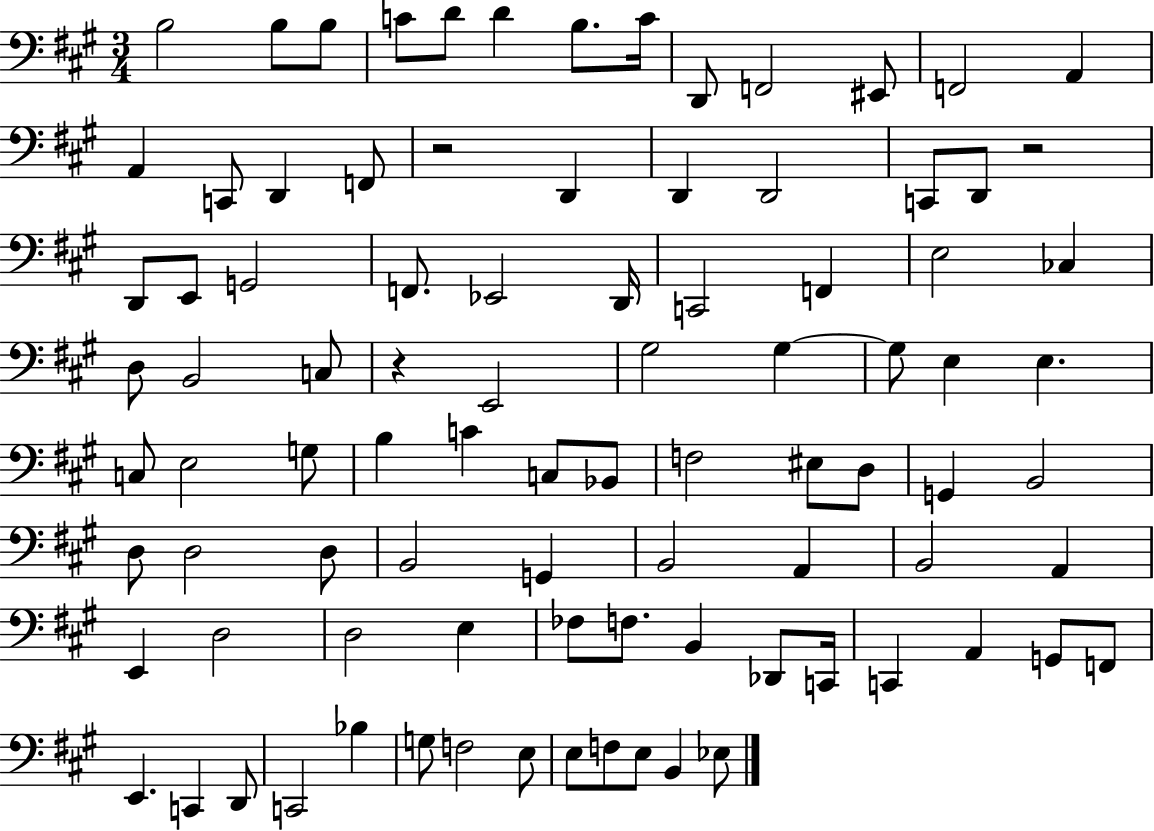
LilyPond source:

{
  \clef bass
  \numericTimeSignature
  \time 3/4
  \key a \major
  b2 b8 b8 | c'8 d'8 d'4 b8. c'16 | d,8 f,2 eis,8 | f,2 a,4 | \break a,4 c,8 d,4 f,8 | r2 d,4 | d,4 d,2 | c,8 d,8 r2 | \break d,8 e,8 g,2 | f,8. ees,2 d,16 | c,2 f,4 | e2 ces4 | \break d8 b,2 c8 | r4 e,2 | gis2 gis4~ | gis8 e4 e4. | \break c8 e2 g8 | b4 c'4 c8 bes,8 | f2 eis8 d8 | g,4 b,2 | \break d8 d2 d8 | b,2 g,4 | b,2 a,4 | b,2 a,4 | \break e,4 d2 | d2 e4 | fes8 f8. b,4 des,8 c,16 | c,4 a,4 g,8 f,8 | \break e,4. c,4 d,8 | c,2 bes4 | g8 f2 e8 | e8 f8 e8 b,4 ees8 | \break \bar "|."
}